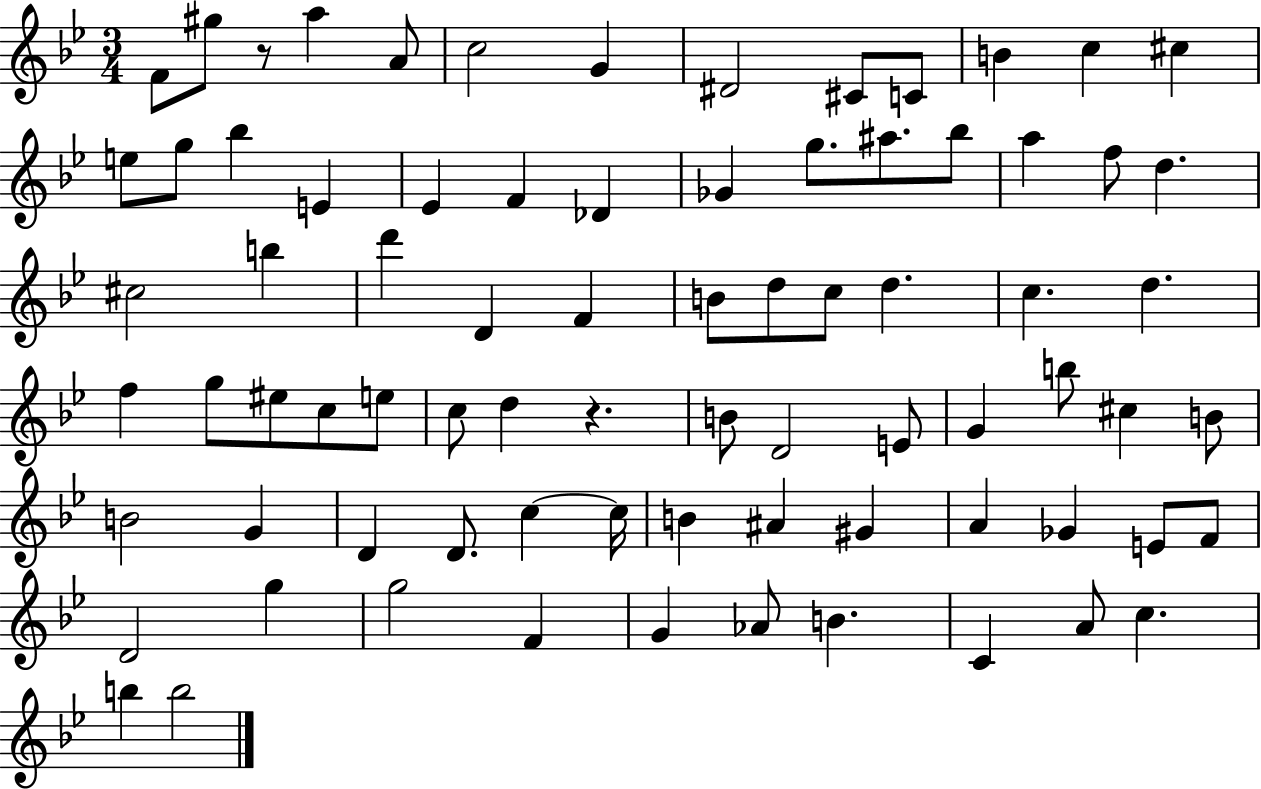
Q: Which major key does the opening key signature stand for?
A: Bb major